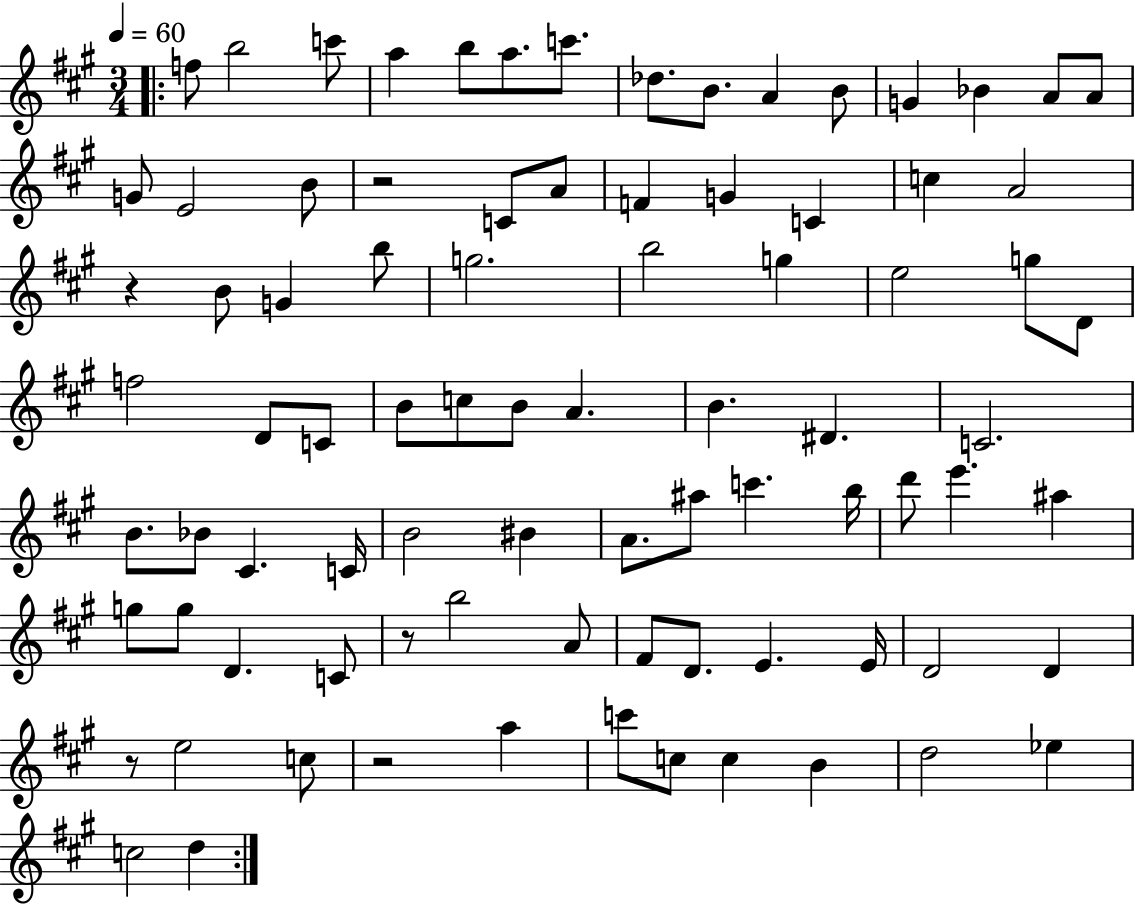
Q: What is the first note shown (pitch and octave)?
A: F5